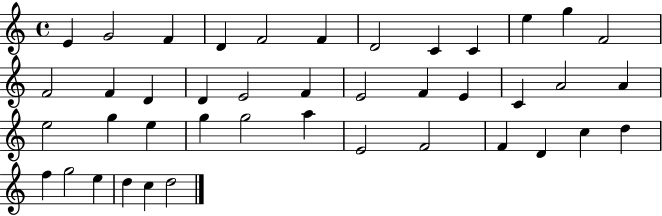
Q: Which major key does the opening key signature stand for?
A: C major